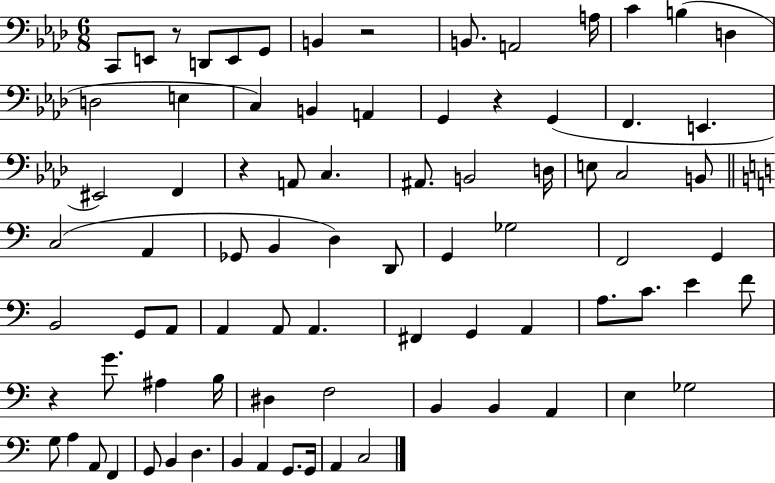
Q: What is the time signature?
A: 6/8